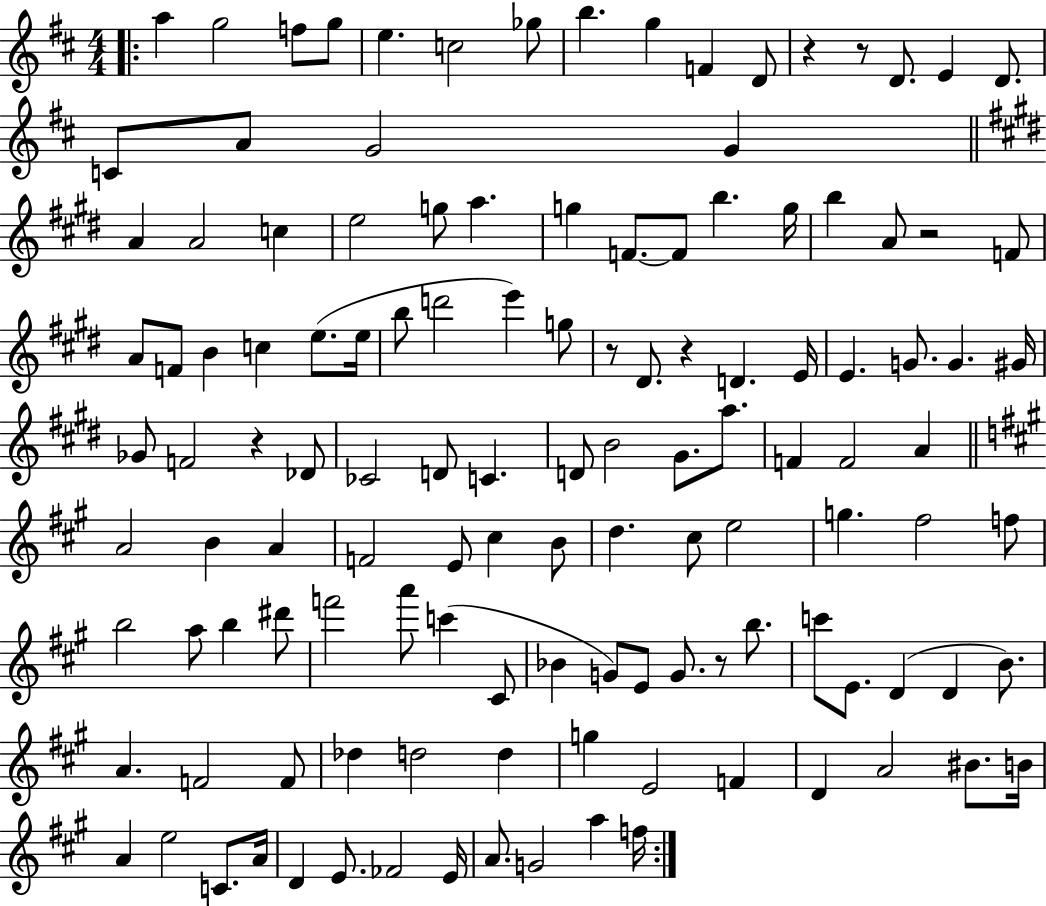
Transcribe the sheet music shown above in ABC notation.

X:1
T:
M:4/4
L:1/8
K:D
|: a2 g4 =f g | e3 =c4 _g | b3 g2 =F2 D | z2 z D3/2 E2 D3/2 |
=C A G4 G2 ||
K:E
A2 A4 =c2 | e4 =g a3 | =g2 =F3/2- =F b3 =g/2 | b2 A z4 =F |
A =F B2 =c2 (e3/2 e/2 | b =d'4 e'2) =g | z D3/2 z2 =D3 E/2 | E3 =G3/2 =G3 ^G/2 |
_G =F4 z2 _D | _C4 =D =C3 | =D B4 G3/2 a3/2 | =F2 =F4 A2 ||
K:A
A4 B2 A2 | =F4 E c2 B | d3 c e4 | =g3 f4 =f |
b4 a b2 ^d' | =f'4 a' (=c'2 ^C | _B2 =G) E =G3/2 z =b3/2 | =c' E3/2 (D2 D2 B3/2) |
A3 =F4 =F | _d2 =d4 =d2 | =g2 E4 =F2 | D2 A4 ^B3/2 =B/2 |
A2 e4 =C3/2 A/2 | D2 E3/2 _F4 E/2 | A3/2 =G4 a2 =f/2 :|